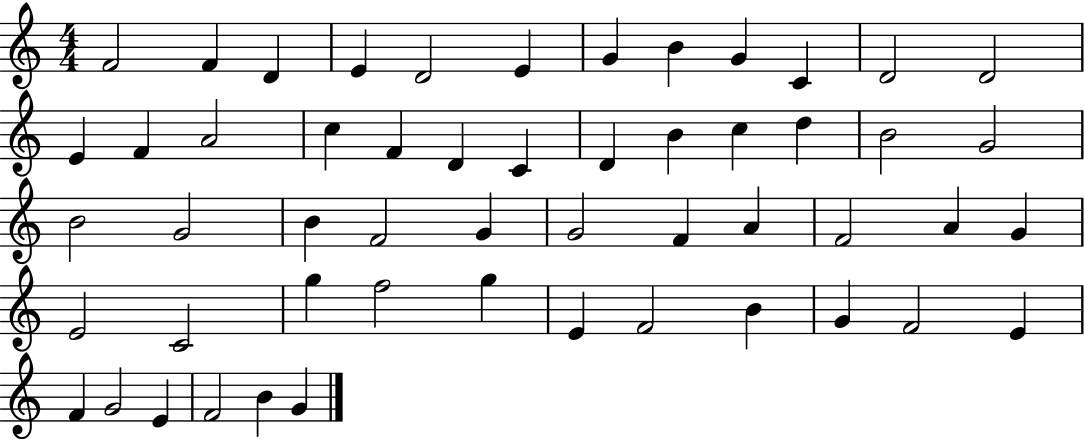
F4/h F4/q D4/q E4/q D4/h E4/q G4/q B4/q G4/q C4/q D4/h D4/h E4/q F4/q A4/h C5/q F4/q D4/q C4/q D4/q B4/q C5/q D5/q B4/h G4/h B4/h G4/h B4/q F4/h G4/q G4/h F4/q A4/q F4/h A4/q G4/q E4/h C4/h G5/q F5/h G5/q E4/q F4/h B4/q G4/q F4/h E4/q F4/q G4/h E4/q F4/h B4/q G4/q